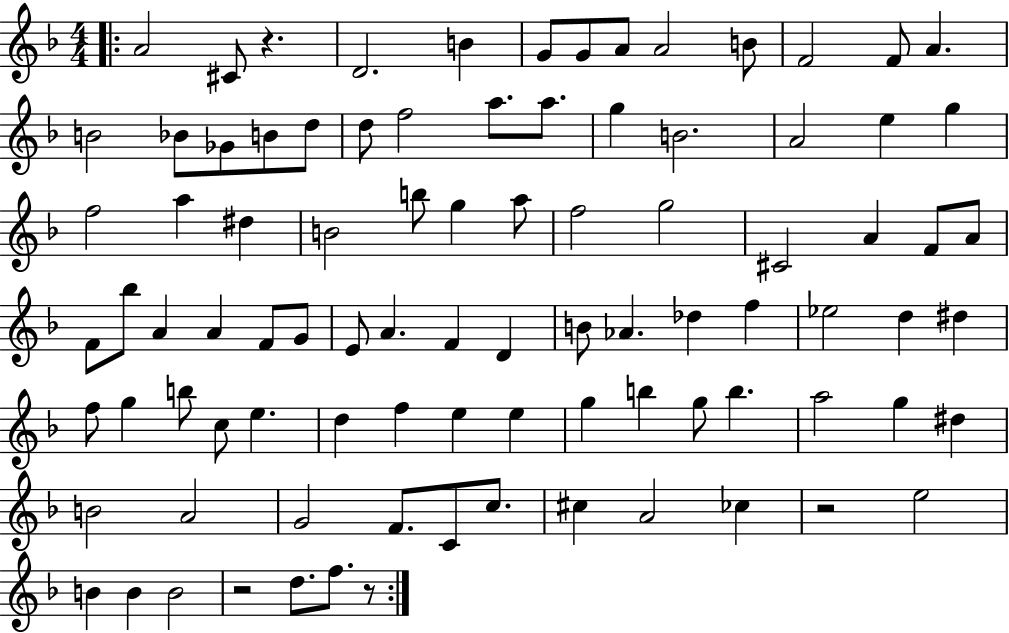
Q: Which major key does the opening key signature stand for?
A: F major